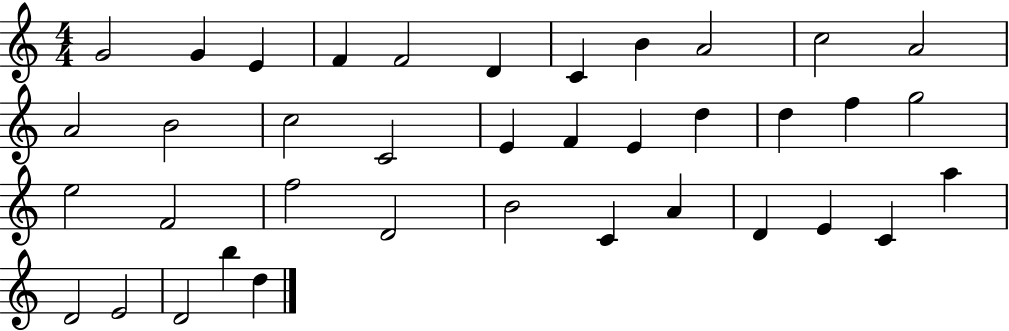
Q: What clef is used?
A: treble